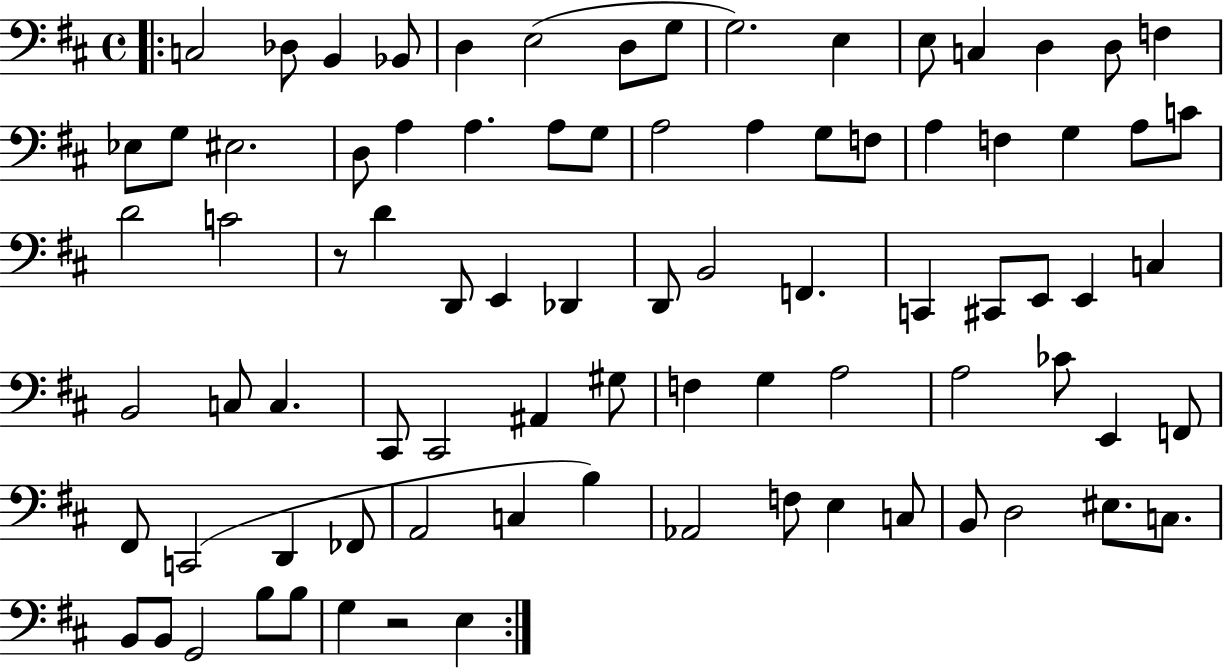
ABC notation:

X:1
T:
M:C
L:1/8
K:D clef=bass
|: =C,4 _D, B,,2 _B,, | D,2 (E,4 D, G, | G,6) E,2 | E, =C,2 D,2 D, =F,2 |
_E, G, ^E,6 | D, A,2 A,3 A, G, | A,4 A,2 G, =F, | A,2 =F,2 G,2 A, =C |
D4 =C4 | z D2 D,, E,,2 _D,,2 | D,, B,,4 =F,,3 | =C,,2 ^C,, E,, E,,2 =C,2 |
B,,4 =C, =C,3 | C,, C,,4 ^A,,2 ^G, | =F,2 G,2 A,4 | A,4 _C E,,2 =F,, |
F,, (=C,,4 D,,2 _F,, | A,,4 =C,2 B,2) | _A,,4 =F, E,2 =C, | B,, D,4 ^E,3/2 =C,3/2 |
B,, B,, G,,4 B, B, | G,2 z4 E,2 :|